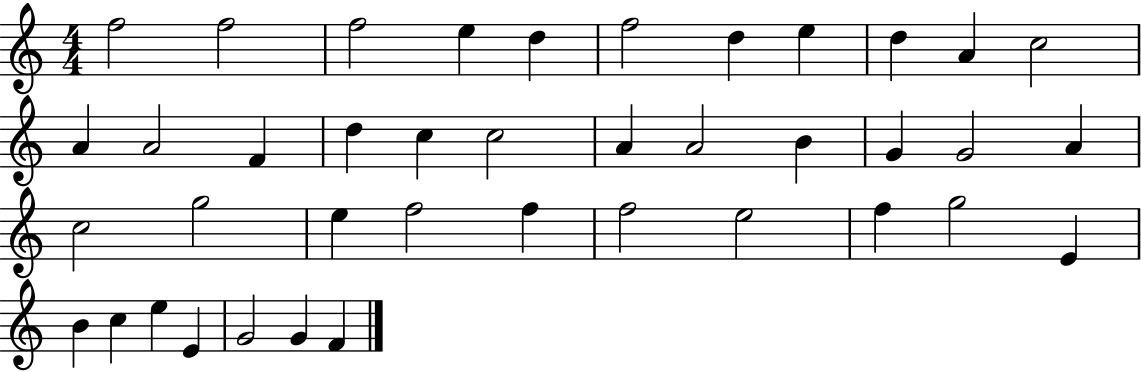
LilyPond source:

{
  \clef treble
  \numericTimeSignature
  \time 4/4
  \key c \major
  f''2 f''2 | f''2 e''4 d''4 | f''2 d''4 e''4 | d''4 a'4 c''2 | \break a'4 a'2 f'4 | d''4 c''4 c''2 | a'4 a'2 b'4 | g'4 g'2 a'4 | \break c''2 g''2 | e''4 f''2 f''4 | f''2 e''2 | f''4 g''2 e'4 | \break b'4 c''4 e''4 e'4 | g'2 g'4 f'4 | \bar "|."
}